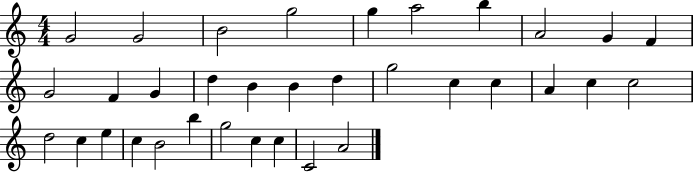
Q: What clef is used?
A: treble